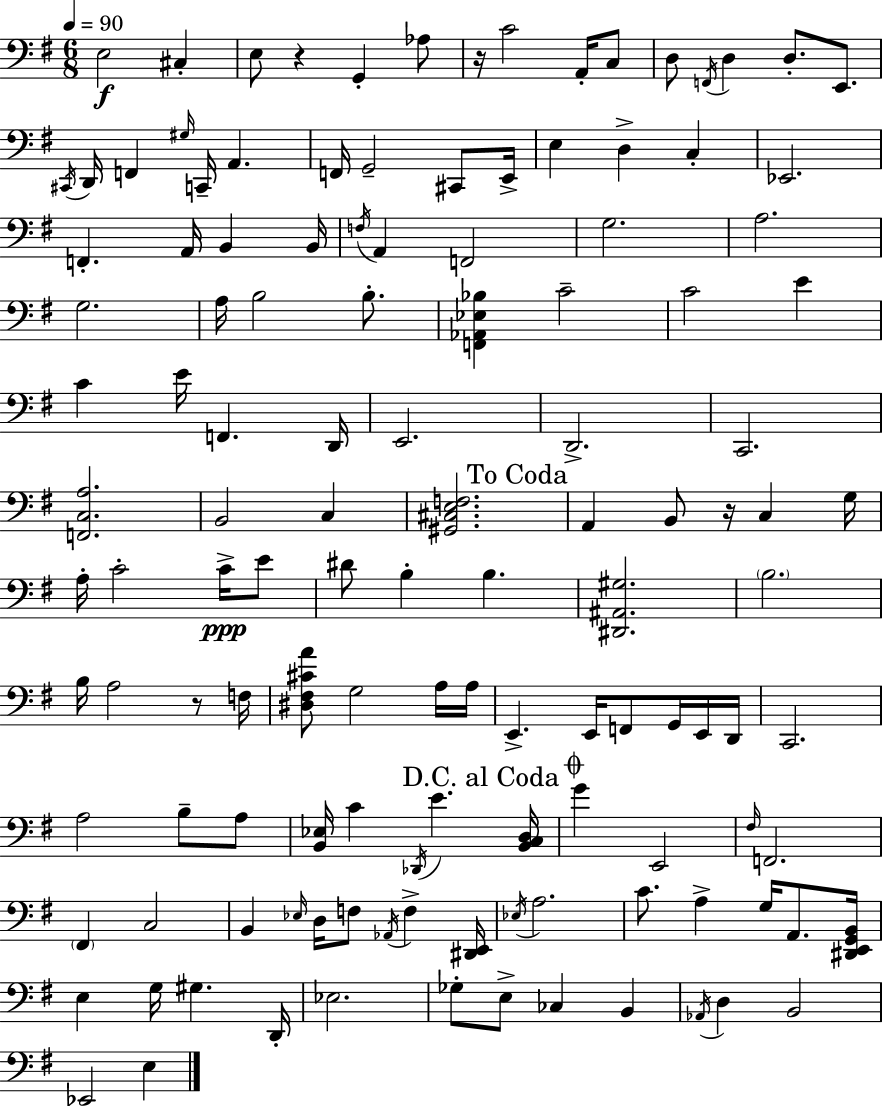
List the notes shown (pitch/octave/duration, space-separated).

E3/h C#3/q E3/e R/q G2/q Ab3/e R/s C4/h A2/s C3/e D3/e {F2/s} D3/q D3/e. E2/e. {C#2/s} D2/s F2/q {G#3/s} C2/s A2/q. F2/s G2/h C#2/e E2/s E3/q D3/q C3/q Eb2/h. F2/q. A2/s B2/q B2/s {F3/s} A2/q F2/h G3/h. A3/h. G3/h. A3/s B3/h B3/e. [F2,Ab2,Eb3,Bb3]/q C4/h C4/h E4/q C4/q E4/s F2/q. D2/s E2/h. D2/h. C2/h. [F2,C3,A3]/h. B2/h C3/q [G#2,C#3,E3,F3]/h. A2/q B2/e R/s C3/q G3/s A3/s C4/h C4/s E4/e D#4/e B3/q B3/q. [D#2,A#2,G#3]/h. B3/h. B3/s A3/h R/e F3/s [D#3,F#3,C#4,A4]/e G3/h A3/s A3/s E2/q. E2/s F2/e G2/s E2/s D2/s C2/h. A3/h B3/e A3/e [B2,Eb3]/s C4/q {Db2/s} E4/q. [B2,C3,D3]/s G4/q E2/h {F#3/s} F2/h. F#2/q C3/h B2/q {Eb3/s} D3/s F3/e {Ab2/s} F3/q [D#2,E2]/s {Eb3/s} A3/h. C4/e. A3/q G3/s A2/e. [D#2,E2,G2,B2]/s E3/q G3/s G#3/q. D2/s Eb3/h. Gb3/e E3/e Cb3/q B2/q {Ab2/s} D3/q B2/h Eb2/h E3/q